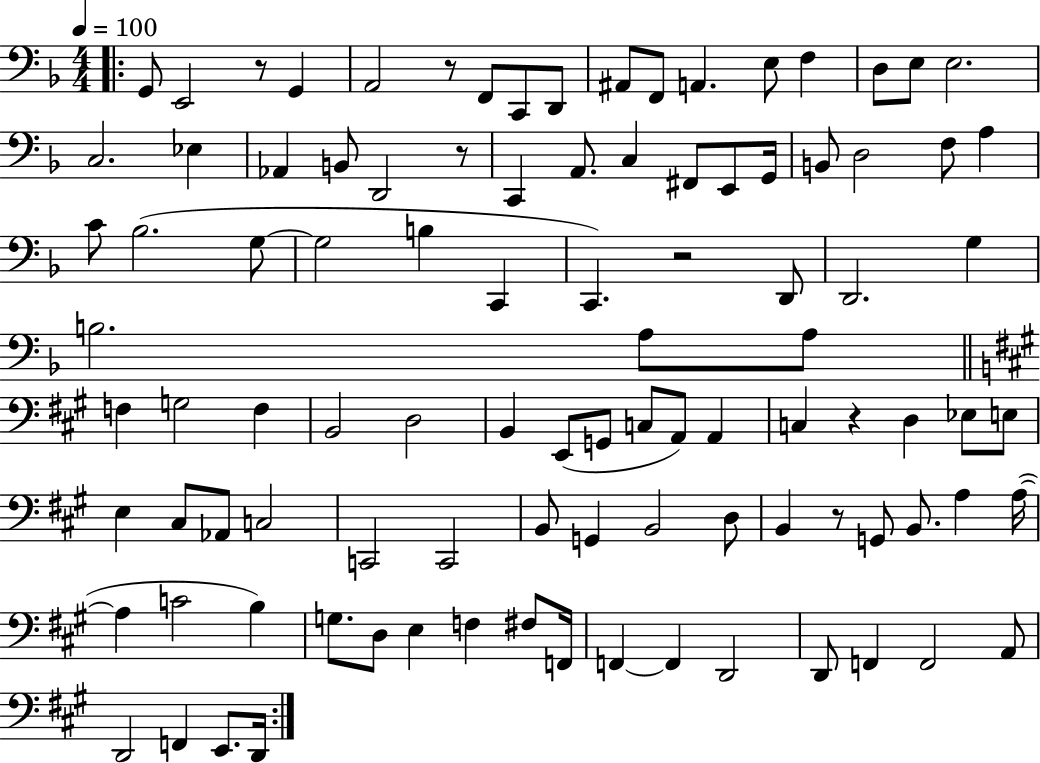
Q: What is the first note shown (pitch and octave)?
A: G2